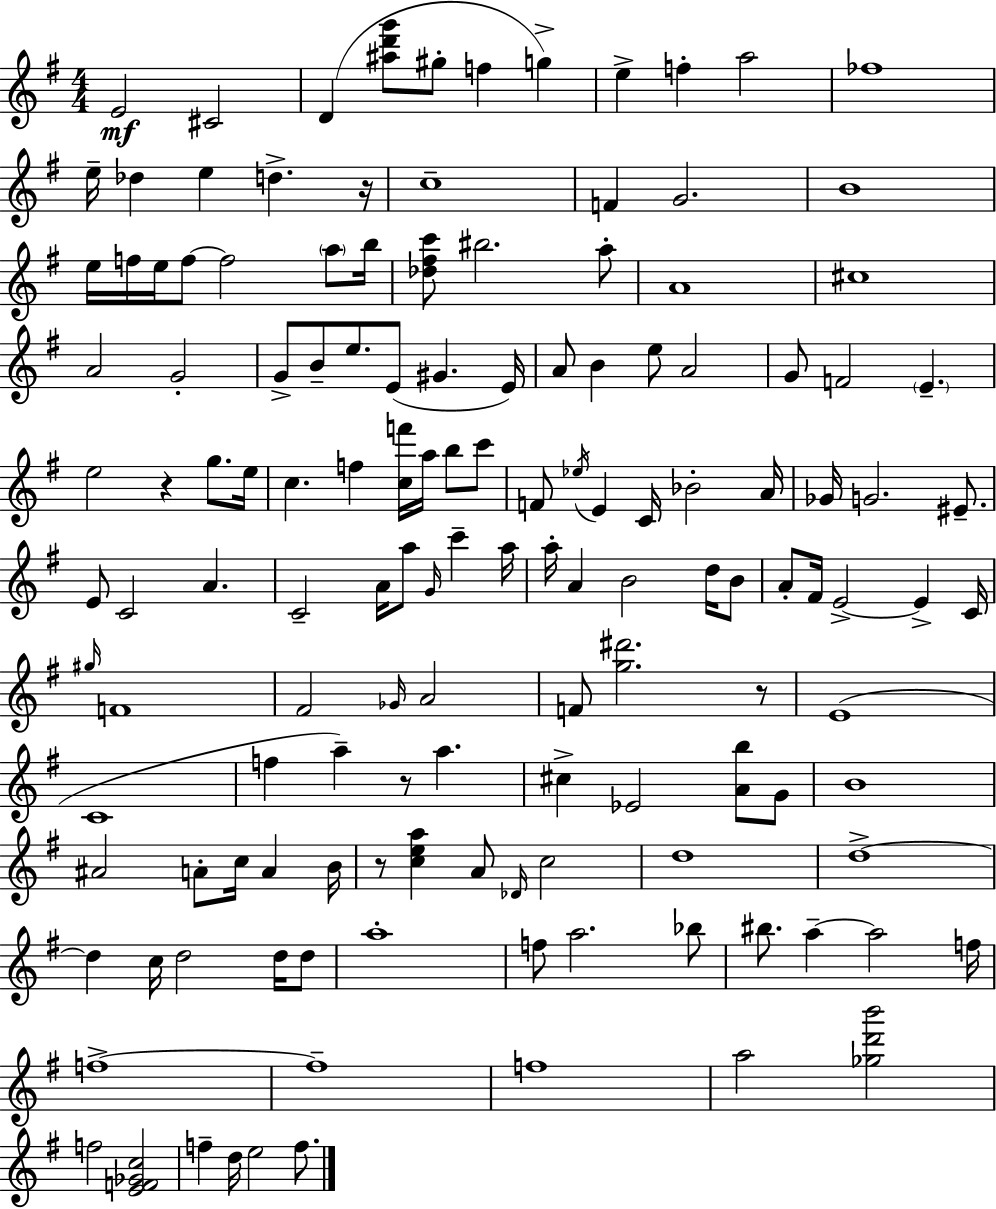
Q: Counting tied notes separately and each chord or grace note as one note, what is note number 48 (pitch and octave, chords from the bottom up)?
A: G5